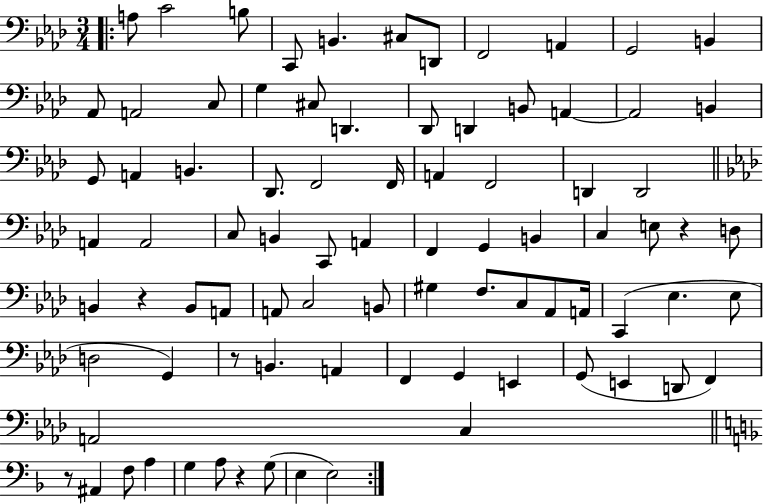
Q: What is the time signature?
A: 3/4